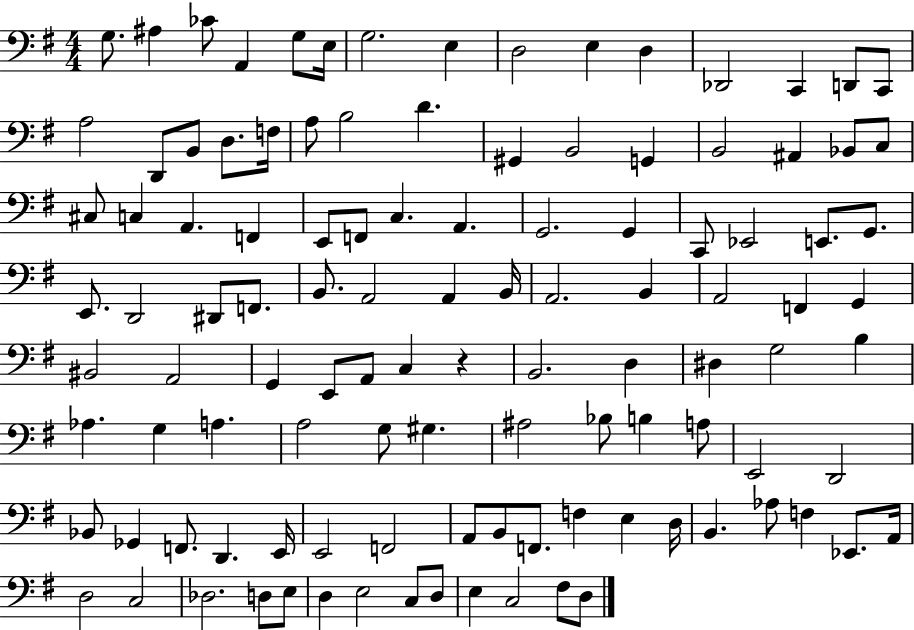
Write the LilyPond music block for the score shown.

{
  \clef bass
  \numericTimeSignature
  \time 4/4
  \key g \major
  g8. ais4 ces'8 a,4 g8 e16 | g2. e4 | d2 e4 d4 | des,2 c,4 d,8 c,8 | \break a2 d,8 b,8 d8. f16 | a8 b2 d'4. | gis,4 b,2 g,4 | b,2 ais,4 bes,8 c8 | \break cis8 c4 a,4. f,4 | e,8 f,8 c4. a,4. | g,2. g,4 | c,8 ees,2 e,8. g,8. | \break e,8. d,2 dis,8 f,8. | b,8. a,2 a,4 b,16 | a,2. b,4 | a,2 f,4 g,4 | \break bis,2 a,2 | g,4 e,8 a,8 c4 r4 | b,2. d4 | dis4 g2 b4 | \break aes4. g4 a4. | a2 g8 gis4. | ais2 bes8 b4 a8 | e,2 d,2 | \break bes,8 ges,4 f,8. d,4. e,16 | e,2 f,2 | a,8 b,8 f,8. f4 e4 d16 | b,4. aes8 f4 ees,8. a,16 | \break d2 c2 | des2. d8 e8 | d4 e2 c8 d8 | e4 c2 fis8 d8 | \break \bar "|."
}